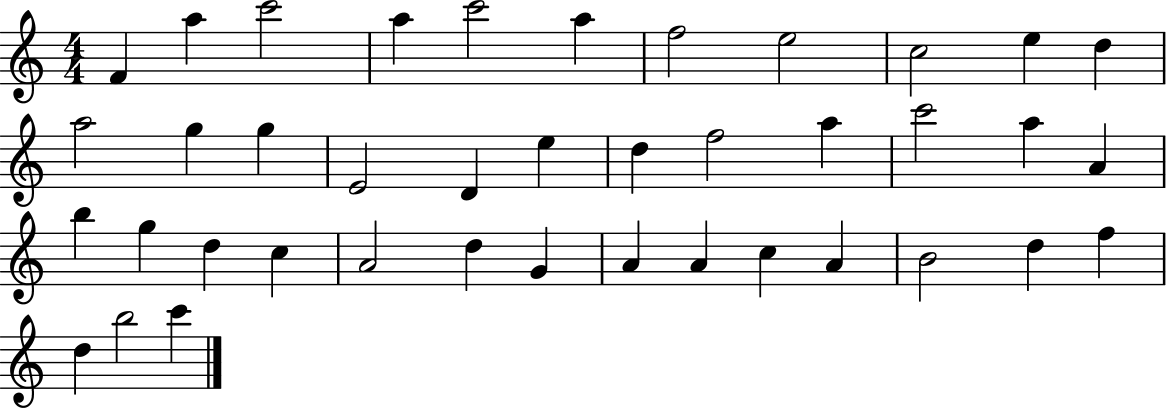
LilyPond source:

{
  \clef treble
  \numericTimeSignature
  \time 4/4
  \key c \major
  f'4 a''4 c'''2 | a''4 c'''2 a''4 | f''2 e''2 | c''2 e''4 d''4 | \break a''2 g''4 g''4 | e'2 d'4 e''4 | d''4 f''2 a''4 | c'''2 a''4 a'4 | \break b''4 g''4 d''4 c''4 | a'2 d''4 g'4 | a'4 a'4 c''4 a'4 | b'2 d''4 f''4 | \break d''4 b''2 c'''4 | \bar "|."
}